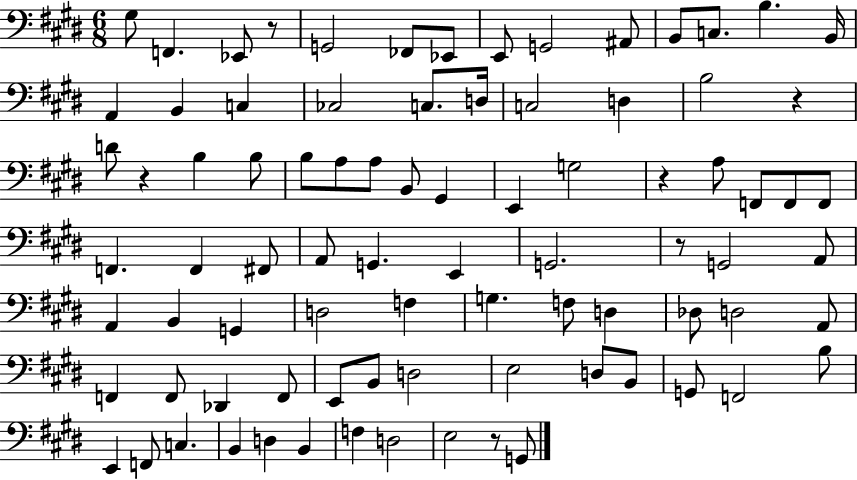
{
  \clef bass
  \numericTimeSignature
  \time 6/8
  \key e \major
  gis8 f,4. ees,8 r8 | g,2 fes,8 ees,8 | e,8 g,2 ais,8 | b,8 c8. b4. b,16 | \break a,4 b,4 c4 | ces2 c8. d16 | c2 d4 | b2 r4 | \break d'8 r4 b4 b8 | b8 a8 a8 b,8 gis,4 | e,4 g2 | r4 a8 f,8 f,8 f,8 | \break f,4. f,4 fis,8 | a,8 g,4. e,4 | g,2. | r8 g,2 a,8 | \break a,4 b,4 g,4 | d2 f4 | g4. f8 d4 | des8 d2 a,8 | \break f,4 f,8 des,4 f,8 | e,8 b,8 d2 | e2 d8 b,8 | g,8 f,2 b8 | \break e,4 f,8 c4. | b,4 d4 b,4 | f4 d2 | e2 r8 g,8 | \break \bar "|."
}